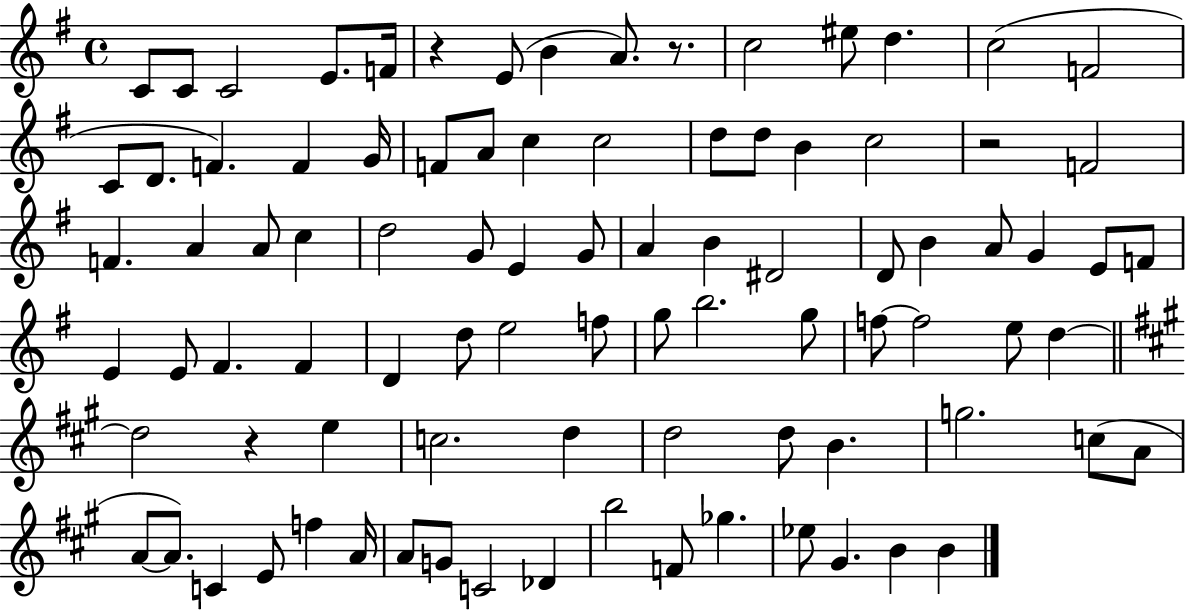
{
  \clef treble
  \time 4/4
  \defaultTimeSignature
  \key g \major
  c'8 c'8 c'2 e'8. f'16 | r4 e'8( b'4 a'8.) r8. | c''2 eis''8 d''4. | c''2( f'2 | \break c'8 d'8. f'4.) f'4 g'16 | f'8 a'8 c''4 c''2 | d''8 d''8 b'4 c''2 | r2 f'2 | \break f'4. a'4 a'8 c''4 | d''2 g'8 e'4 g'8 | a'4 b'4 dis'2 | d'8 b'4 a'8 g'4 e'8 f'8 | \break e'4 e'8 fis'4. fis'4 | d'4 d''8 e''2 f''8 | g''8 b''2. g''8 | f''8~ f''2 e''8 d''4~ | \break \bar "||" \break \key a \major d''2 r4 e''4 | c''2. d''4 | d''2 d''8 b'4. | g''2. c''8( a'8 | \break a'8~ a'8.) c'4 e'8 f''4 a'16 | a'8 g'8 c'2 des'4 | b''2 f'8 ges''4. | ees''8 gis'4. b'4 b'4 | \break \bar "|."
}